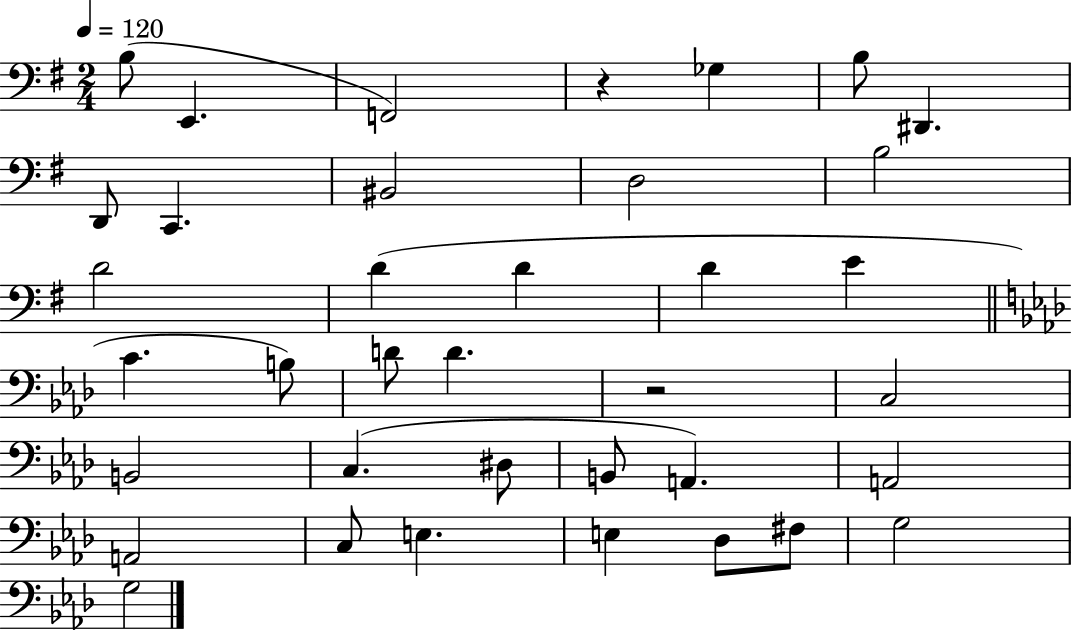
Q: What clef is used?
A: bass